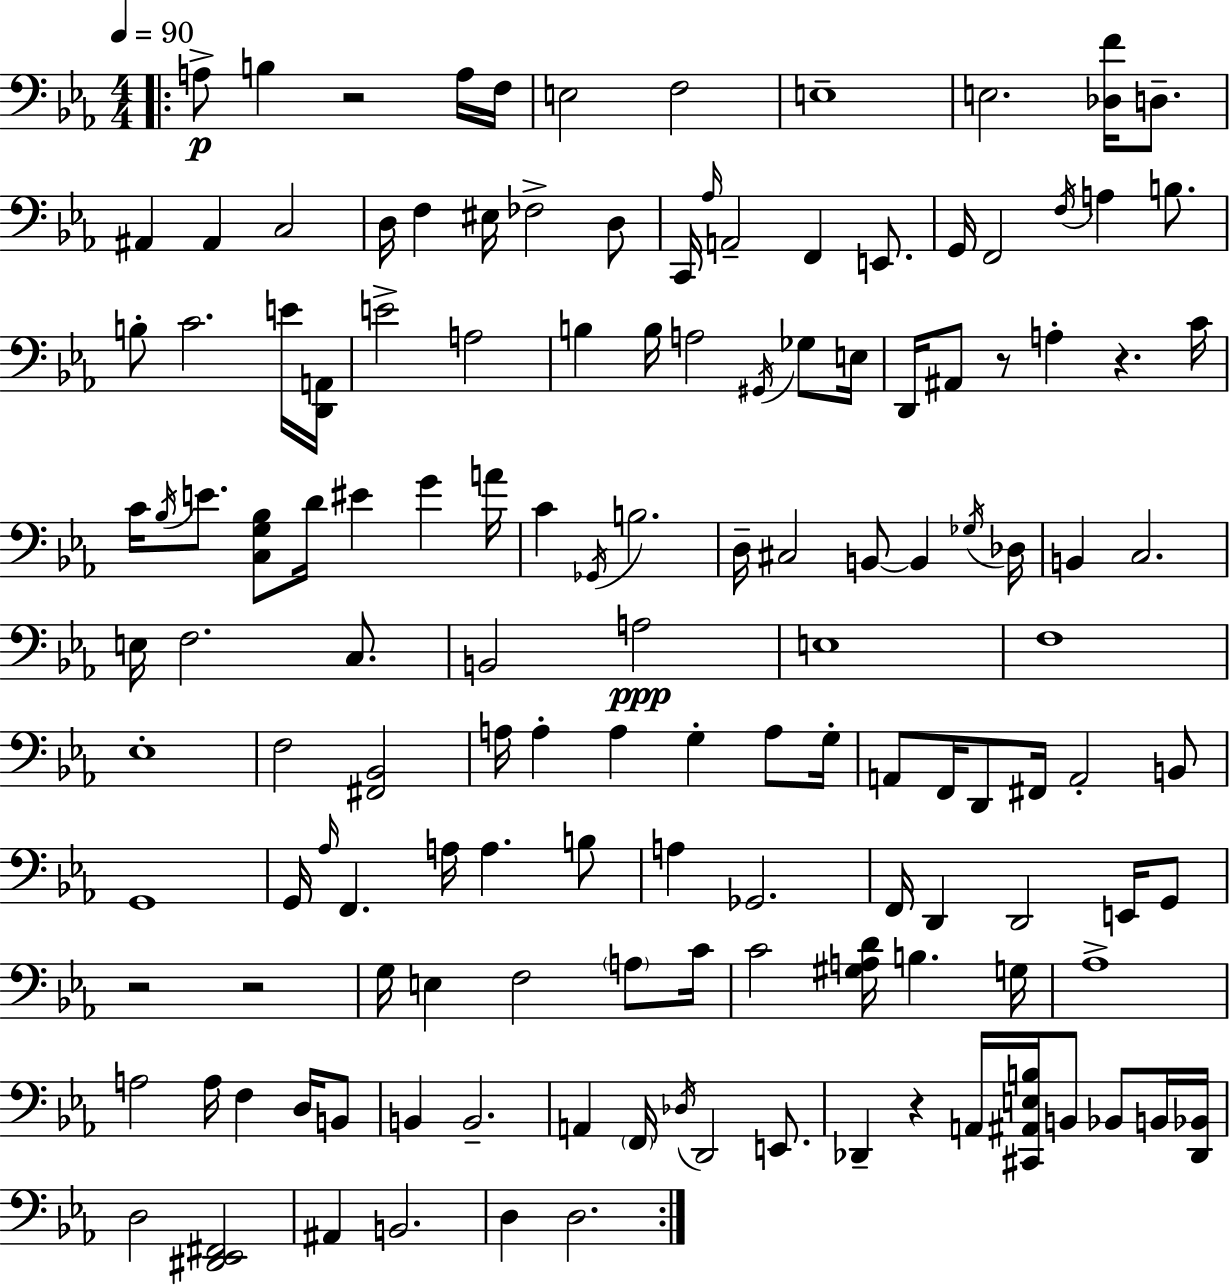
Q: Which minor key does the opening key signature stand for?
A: C minor